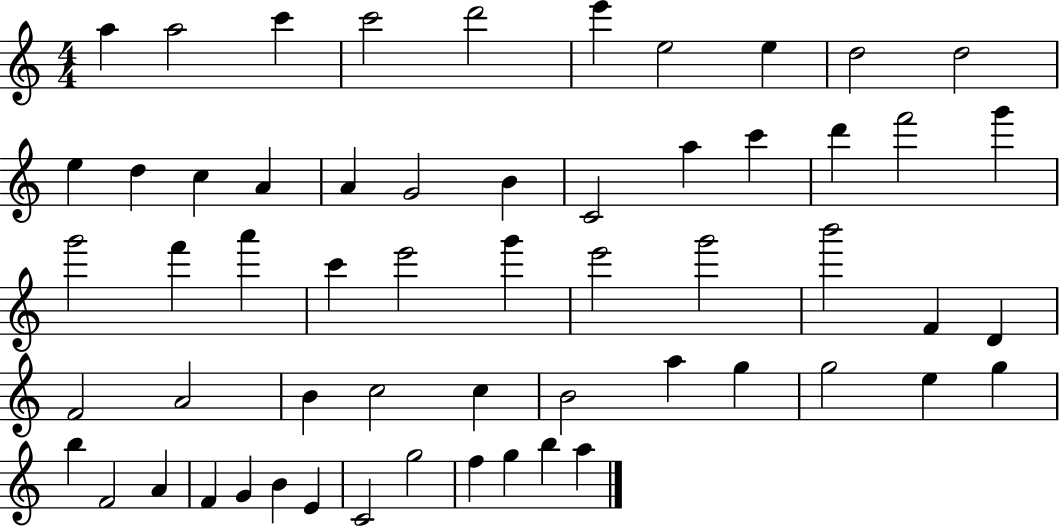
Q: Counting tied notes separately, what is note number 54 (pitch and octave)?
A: G5